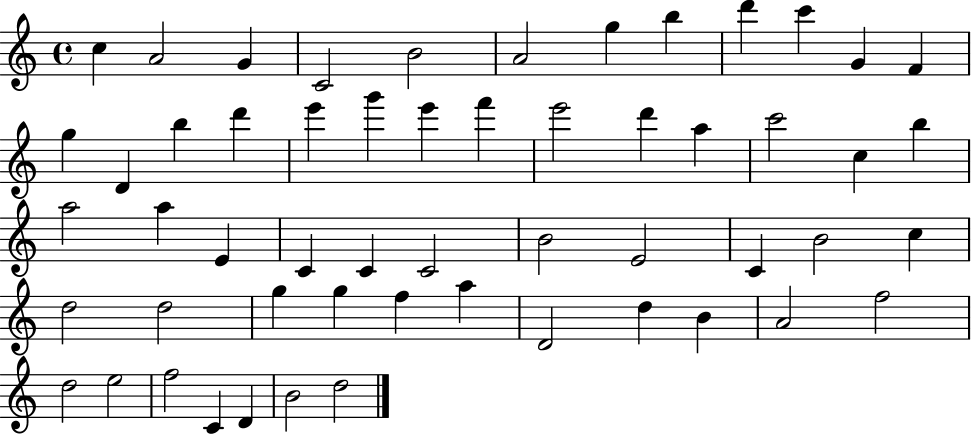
C5/q A4/h G4/q C4/h B4/h A4/h G5/q B5/q D6/q C6/q G4/q F4/q G5/q D4/q B5/q D6/q E6/q G6/q E6/q F6/q E6/h D6/q A5/q C6/h C5/q B5/q A5/h A5/q E4/q C4/q C4/q C4/h B4/h E4/h C4/q B4/h C5/q D5/h D5/h G5/q G5/q F5/q A5/q D4/h D5/q B4/q A4/h F5/h D5/h E5/h F5/h C4/q D4/q B4/h D5/h